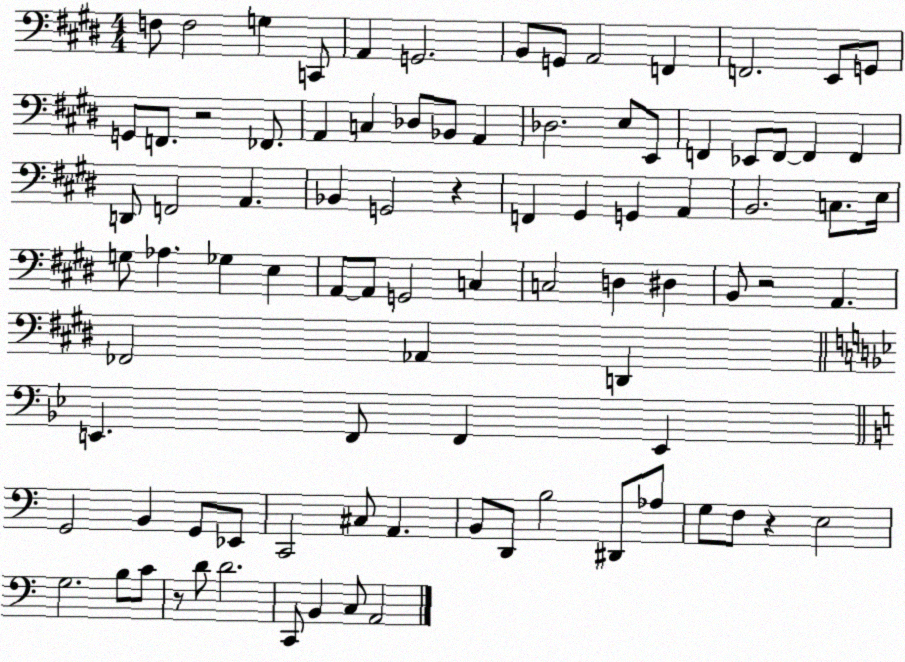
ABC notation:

X:1
T:
M:4/4
L:1/8
K:E clef=bass
=F, =F,4 =G,2 =C,, | A,,2 =G,,6 | B,, =G,, A,,4 =F,,2 | =F,,6 E,, =G,, |
=G,, =F,,3/2 z4 _F,,3/2 | A,,2 =C,2 _D, _B,, A,,2 | _D,6 E, E,, | =F,,2 _E,, =F,,- =F,,2 =F,,2 |
=D,, =F,,4 A,,3 | _B,,2 =G,,4 z2 | =F,,2 G,,2 =G,,2 A,,2 | B,,6 =C,3/2 E,/2 |
=G, _A,3 _G,2 E,2 | A,,- A,, =G,,4 =C,2 | =C,4 =D,2 ^D,2 | B,, z4 A,,3 |
_F,,4 _A,,2 =D,,2 ||
K:Gm clef=bass
=E,,3 F,, F,,2 =E,,2 ||
K:C clef=bass
G,,4 B,,2 G,, _E,, | C,,4 ^C, A,,3 | B,, D,, B,4 ^D,, _A, | G, F, z2 E,4 |
G,6 B, C | z D D6 | C,, B,,2 C, A,,4 |]